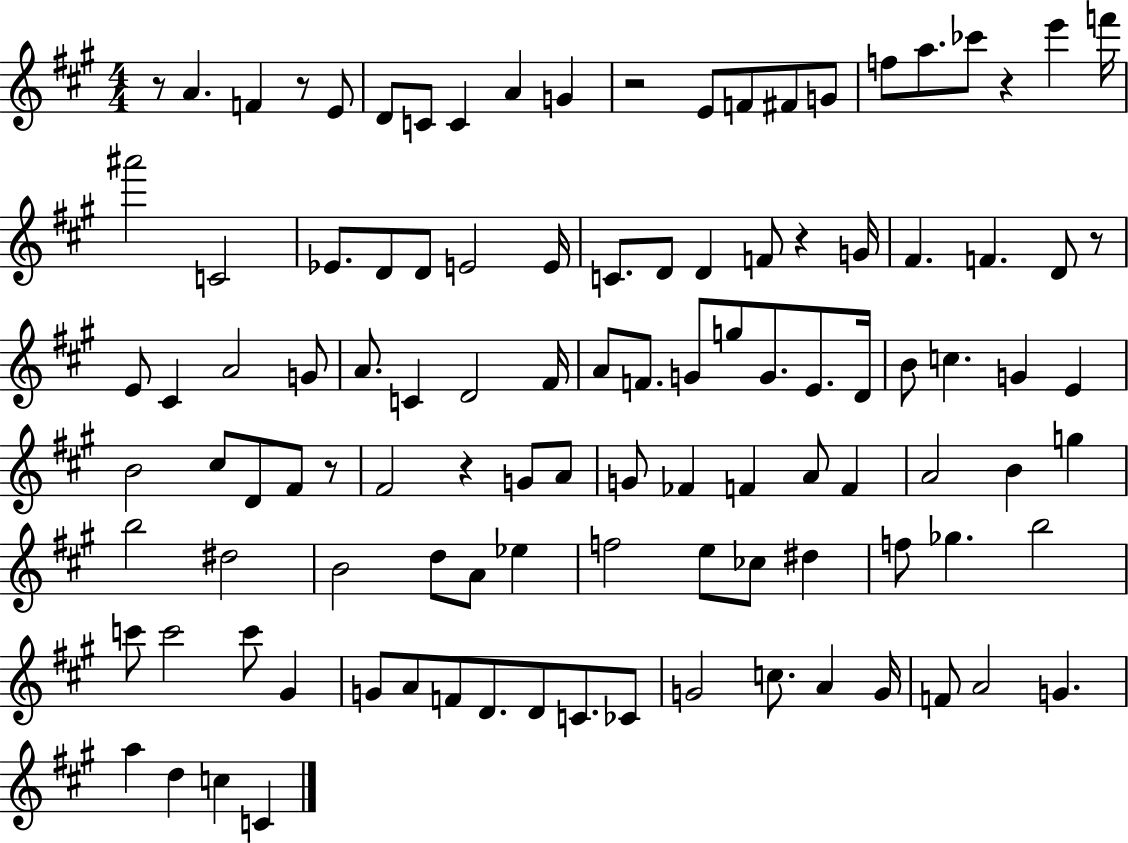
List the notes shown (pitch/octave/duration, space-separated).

R/e A4/q. F4/q R/e E4/e D4/e C4/e C4/q A4/q G4/q R/h E4/e F4/e F#4/e G4/e F5/e A5/e. Cb6/e R/q E6/q F6/s A#6/h C4/h Eb4/e. D4/e D4/e E4/h E4/s C4/e. D4/e D4/q F4/e R/q G4/s F#4/q. F4/q. D4/e R/e E4/e C#4/q A4/h G4/e A4/e. C4/q D4/h F#4/s A4/e F4/e. G4/e G5/e G4/e. E4/e. D4/s B4/e C5/q. G4/q E4/q B4/h C#5/e D4/e F#4/e R/e F#4/h R/q G4/e A4/e G4/e Fb4/q F4/q A4/e F4/q A4/h B4/q G5/q B5/h D#5/h B4/h D5/e A4/e Eb5/q F5/h E5/e Cb5/e D#5/q F5/e Gb5/q. B5/h C6/e C6/h C6/e G#4/q G4/e A4/e F4/e D4/e. D4/e C4/e. Cb4/e G4/h C5/e. A4/q G4/s F4/e A4/h G4/q. A5/q D5/q C5/q C4/q